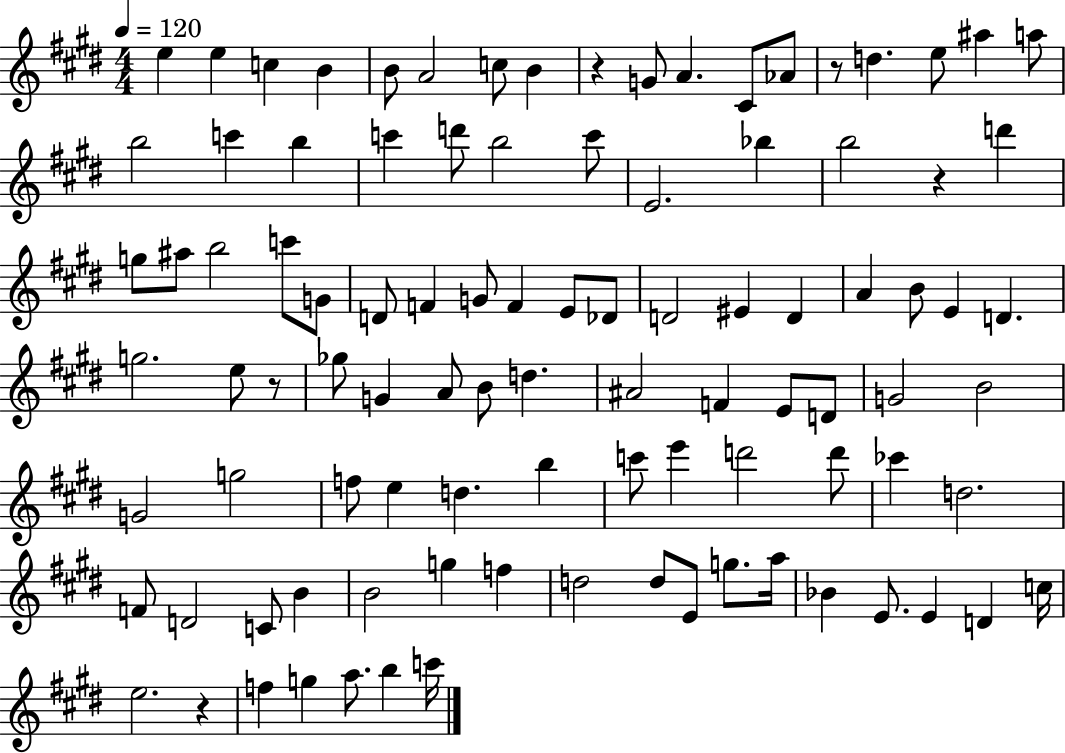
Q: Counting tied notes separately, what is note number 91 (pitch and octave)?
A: A5